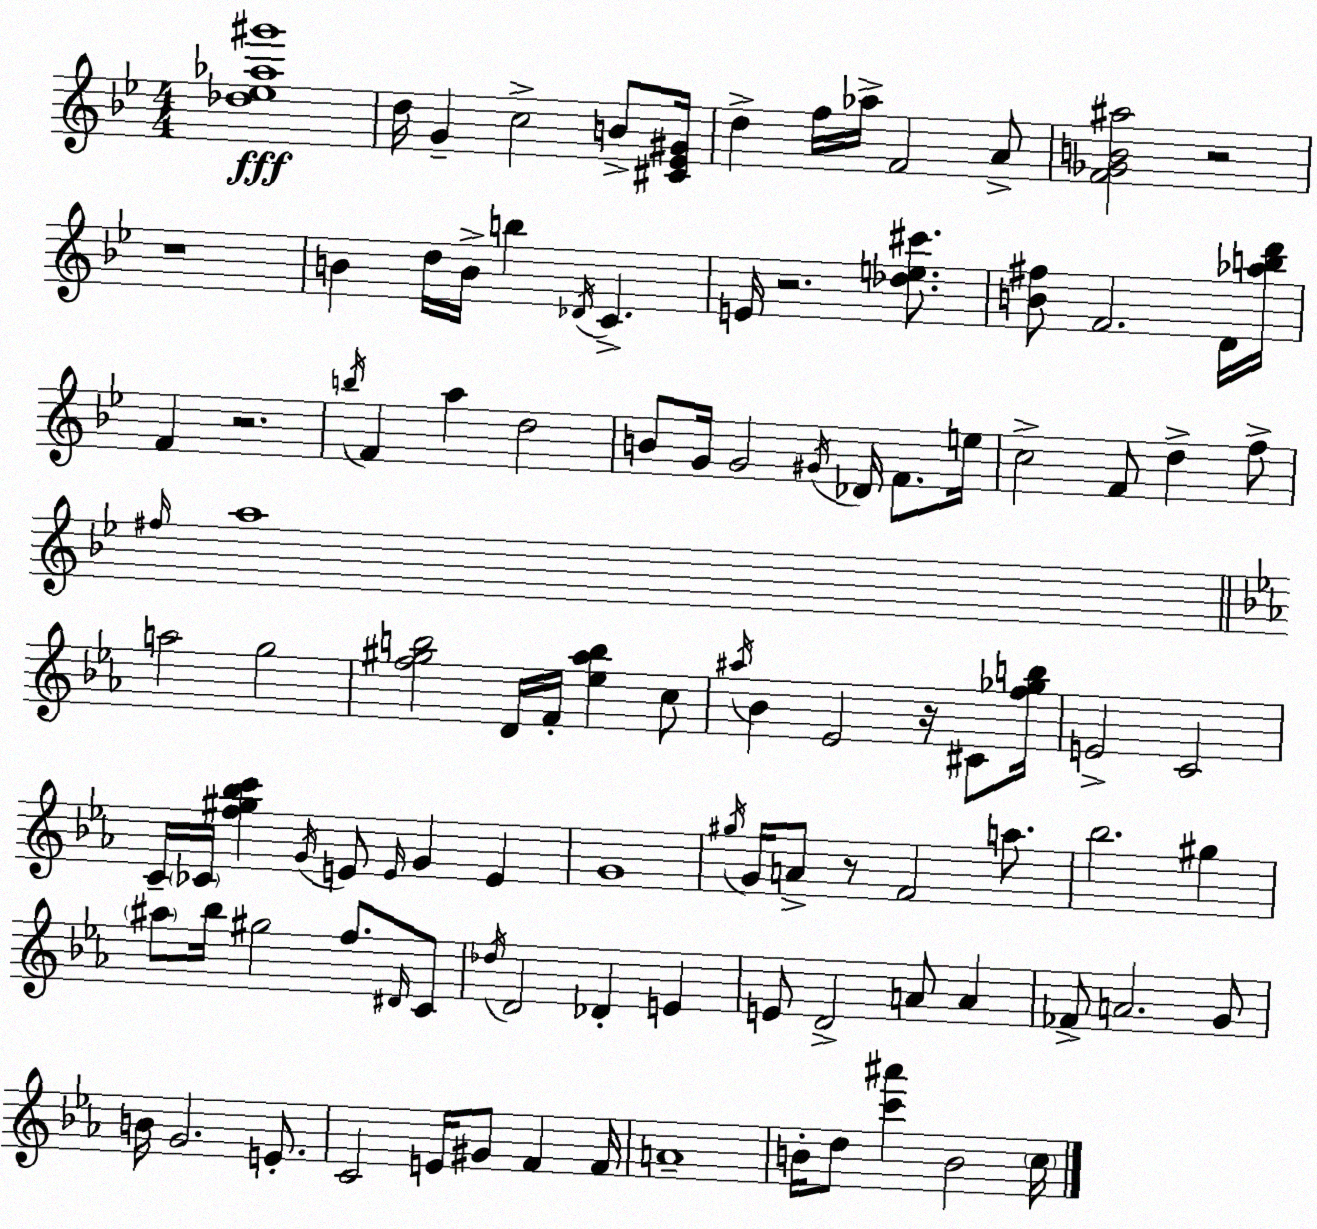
X:1
T:
M:4/4
L:1/8
K:Bb
!fff![_de_a^g']8 | d/2 !tenuto!G2 !accent!c4 !accent!=B [^CE^G]/2 | !accent!d2 f/2 !accent!_a/2 F4 !accent!=A | [F_G=B^a]4 z4 |
z8 | =B2 d/2 !accent!=B/2 =b2 {/_D/2} !accent!C3 | =E/2 z6 [_d=e^c']3/2 | [=B^f] =F6 D/2 [_a=bd']/2 |
F2 z6 | {/=b/2} F2 a2 d4 | =B G/2 G4 {/^G/2} _D/2 F3/2 =e/2 | !accent!c4 F !accent!d2 !accent!f |
{^f/2} a8 ||
K:Eb
=a4 g4 | [f^g=b]4 D/2 .F/2 [ea=b]2 c | {/^a/2} B2 E4 z/2 ^C [f_g=b]/2 | !accent!=E4 C4 |
!tenuto!C/2 _C/2 [f^gb=c']2 {/=G/2} =E {=E/2} =G2 =E2 | G8 | {/^g/2} =G/2 !accent!=A z F4 =a3/2 | b6 ^g2 |
^a b/2 ^g4 f3/2 {^D/2} C | {/_d/2} =D4 ._D2 =E2 | =E !accent!D4 =A =A2 | !accent!_F =A6 G |
=B/2 G6 .=E3/2 | C4 =E/2 ^G F2 F/2 | !tenuto!=A8 | .=B/2 d [c'^a']2 =B4 c/2 |]